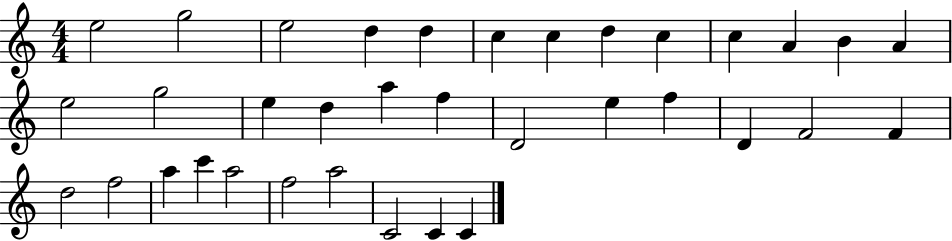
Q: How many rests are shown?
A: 0